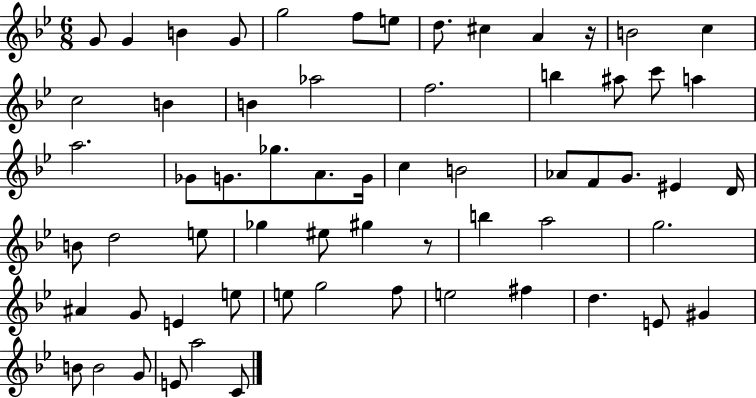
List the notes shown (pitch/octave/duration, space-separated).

G4/e G4/q B4/q G4/e G5/h F5/e E5/e D5/e. C#5/q A4/q R/s B4/h C5/q C5/h B4/q B4/q Ab5/h F5/h. B5/q A#5/e C6/e A5/q A5/h. Gb4/e G4/e. Gb5/e. A4/e. G4/s C5/q B4/h Ab4/e F4/e G4/e. E#4/q D4/s B4/e D5/h E5/e Gb5/q E#5/e G#5/q R/e B5/q A5/h G5/h. A#4/q G4/e E4/q E5/e E5/e G5/h F5/e E5/h F#5/q D5/q. E4/e G#4/q B4/e B4/h G4/e E4/e A5/h C4/e